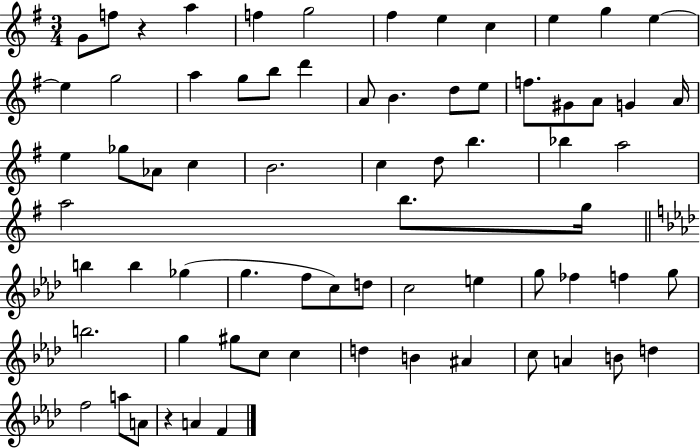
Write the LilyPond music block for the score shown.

{
  \clef treble
  \numericTimeSignature
  \time 3/4
  \key g \major
  g'8 f''8 r4 a''4 | f''4 g''2 | fis''4 e''4 c''4 | e''4 g''4 e''4~ | \break e''4 g''2 | a''4 g''8 b''8 d'''4 | a'8 b'4. d''8 e''8 | f''8. gis'8 a'8 g'4 a'16 | \break e''4 ges''8 aes'8 c''4 | b'2. | c''4 d''8 b''4. | bes''4 a''2 | \break a''2 b''8. g''16 | \bar "||" \break \key aes \major b''4 b''4 ges''4( | g''4. f''8 c''8) d''8 | c''2 e''4 | g''8 fes''4 f''4 g''8 | \break b''2. | g''4 gis''8 c''8 c''4 | d''4 b'4 ais'4 | c''8 a'4 b'8 d''4 | \break f''2 a''8 a'8 | r4 a'4 f'4 | \bar "|."
}